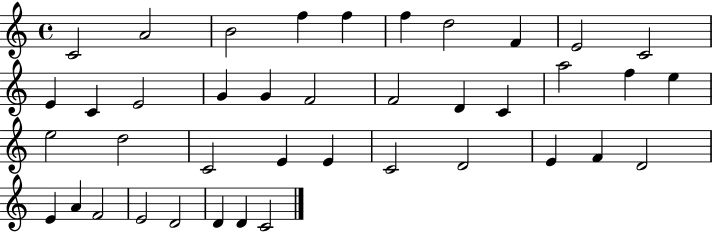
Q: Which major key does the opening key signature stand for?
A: C major